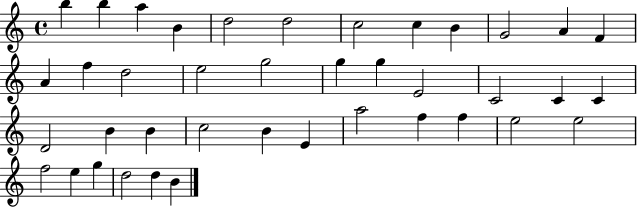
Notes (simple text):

B5/q B5/q A5/q B4/q D5/h D5/h C5/h C5/q B4/q G4/h A4/q F4/q A4/q F5/q D5/h E5/h G5/h G5/q G5/q E4/h C4/h C4/q C4/q D4/h B4/q B4/q C5/h B4/q E4/q A5/h F5/q F5/q E5/h E5/h F5/h E5/q G5/q D5/h D5/q B4/q